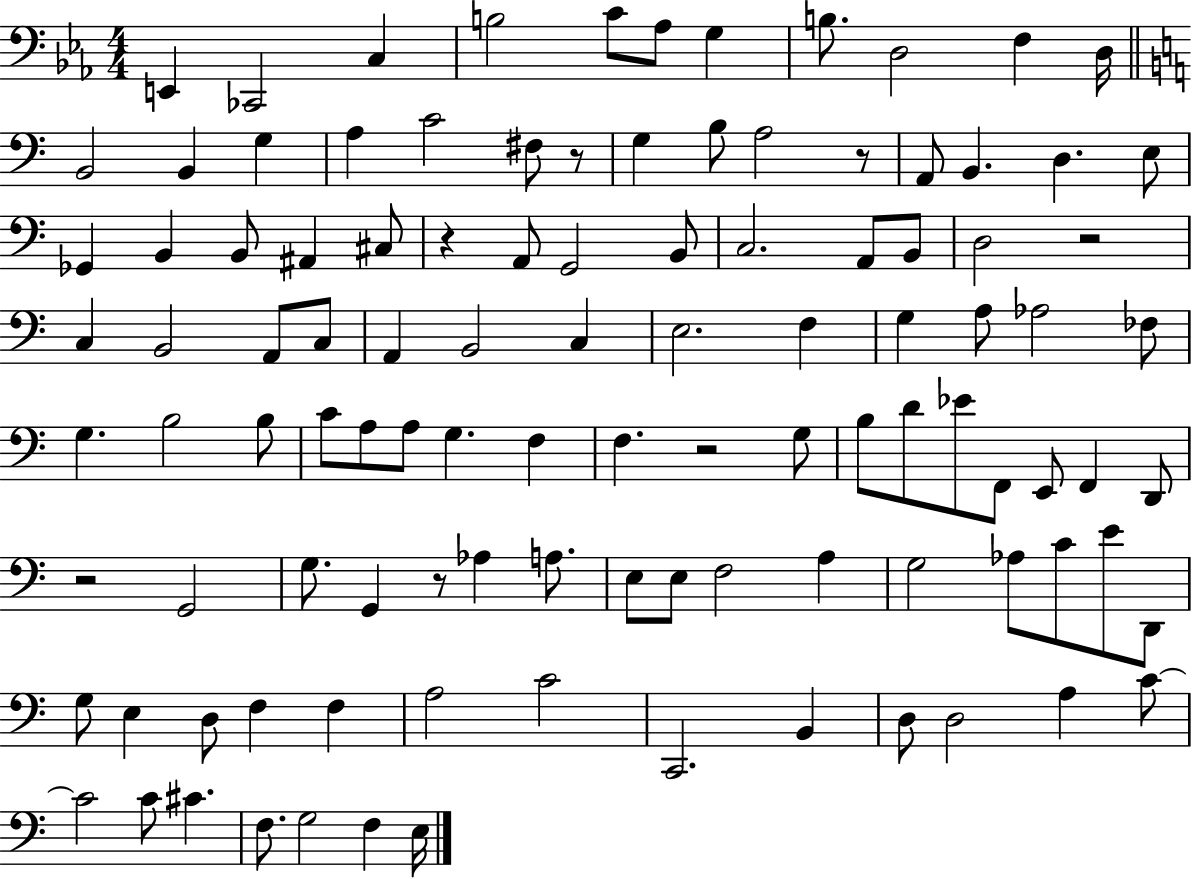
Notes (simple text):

E2/q Cb2/h C3/q B3/h C4/e Ab3/e G3/q B3/e. D3/h F3/q D3/s B2/h B2/q G3/q A3/q C4/h F#3/e R/e G3/q B3/e A3/h R/e A2/e B2/q. D3/q. E3/e Gb2/q B2/q B2/e A#2/q C#3/e R/q A2/e G2/h B2/e C3/h. A2/e B2/e D3/h R/h C3/q B2/h A2/e C3/e A2/q B2/h C3/q E3/h. F3/q G3/q A3/e Ab3/h Fb3/e G3/q. B3/h B3/e C4/e A3/e A3/e G3/q. F3/q F3/q. R/h G3/e B3/e D4/e Eb4/e F2/e E2/e F2/q D2/e R/h G2/h G3/e. G2/q R/e Ab3/q A3/e. E3/e E3/e F3/h A3/q G3/h Ab3/e C4/e E4/e D2/e G3/e E3/q D3/e F3/q F3/q A3/h C4/h C2/h. B2/q D3/e D3/h A3/q C4/e C4/h C4/e C#4/q. F3/e. G3/h F3/q E3/s